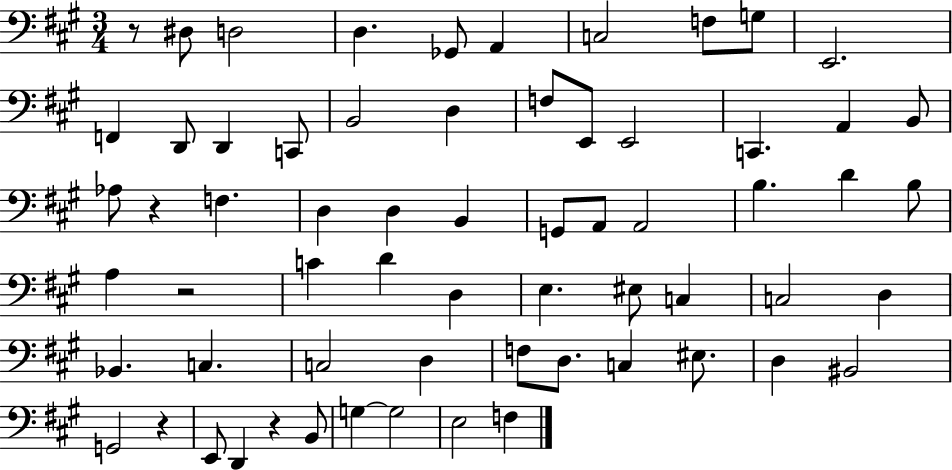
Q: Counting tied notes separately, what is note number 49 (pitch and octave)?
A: E#3